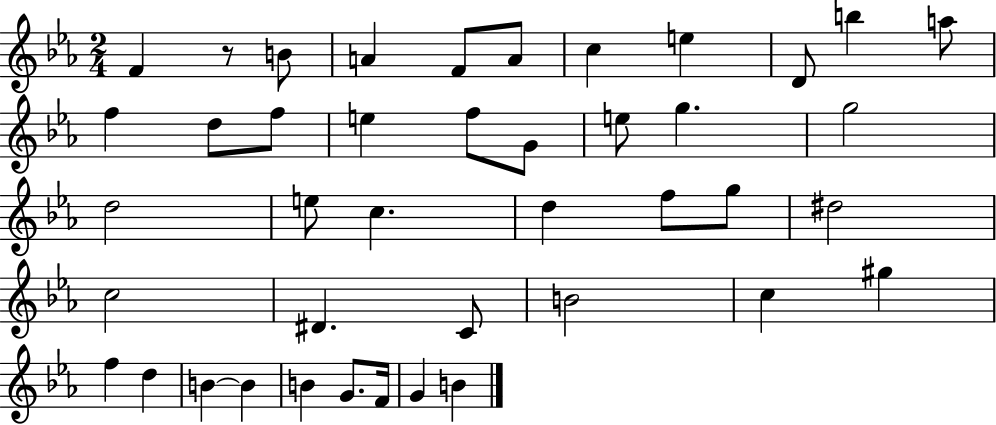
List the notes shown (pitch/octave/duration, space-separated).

F4/q R/e B4/e A4/q F4/e A4/e C5/q E5/q D4/e B5/q A5/e F5/q D5/e F5/e E5/q F5/e G4/e E5/e G5/q. G5/h D5/h E5/e C5/q. D5/q F5/e G5/e D#5/h C5/h D#4/q. C4/e B4/h C5/q G#5/q F5/q D5/q B4/q B4/q B4/q G4/e. F4/s G4/q B4/q